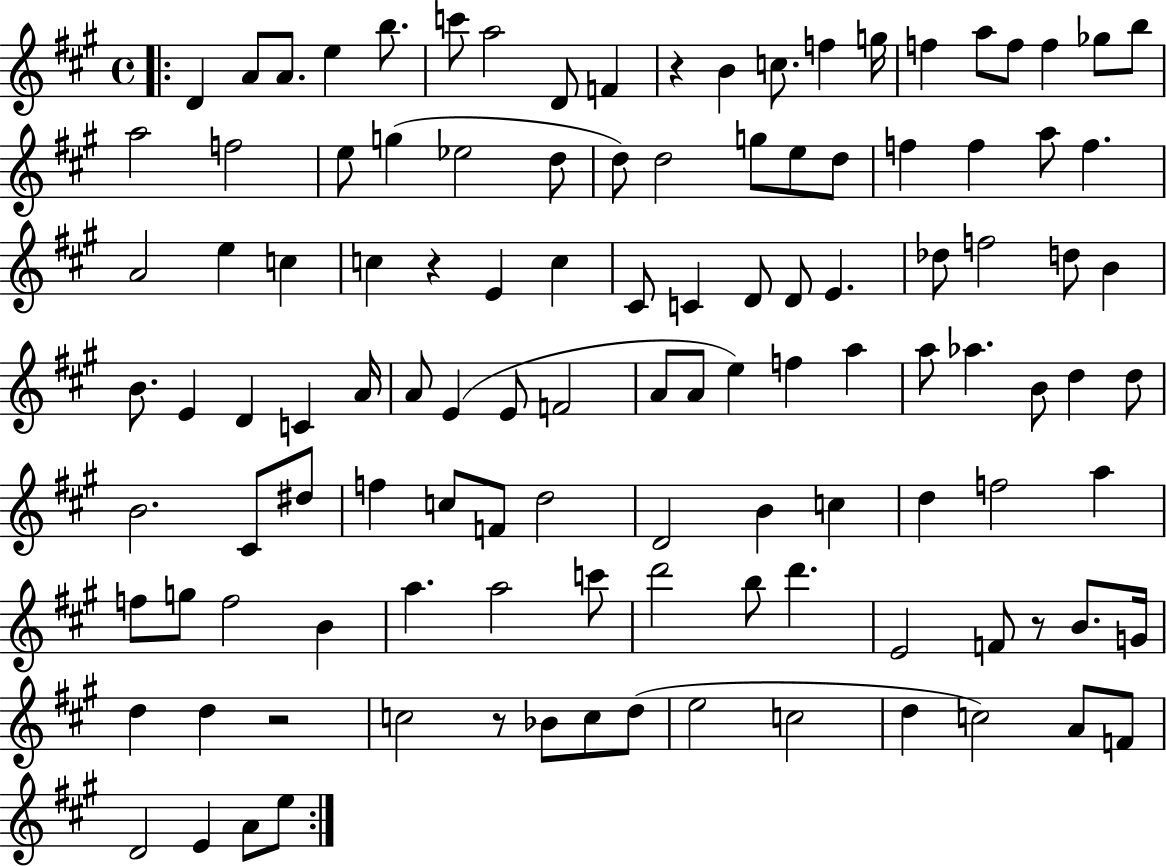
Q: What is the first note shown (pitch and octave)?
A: D4